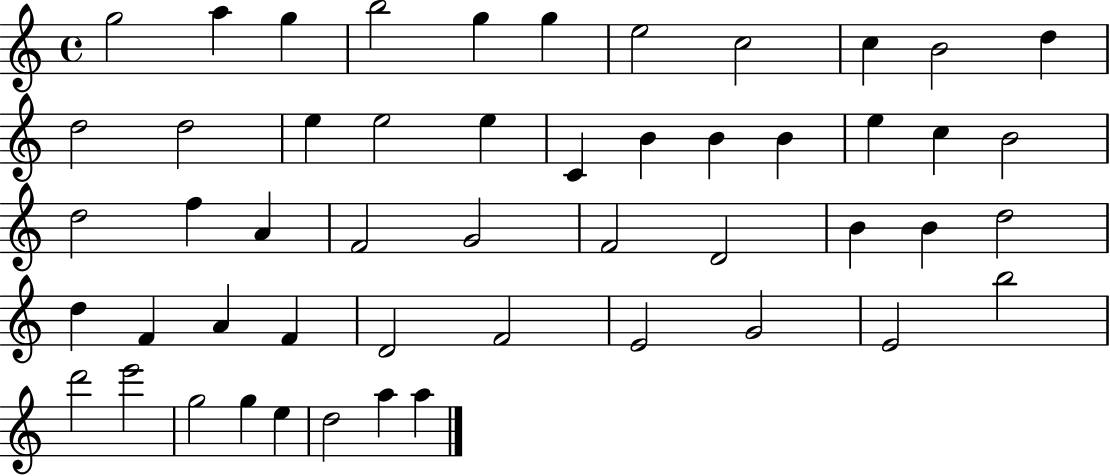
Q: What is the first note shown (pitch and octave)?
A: G5